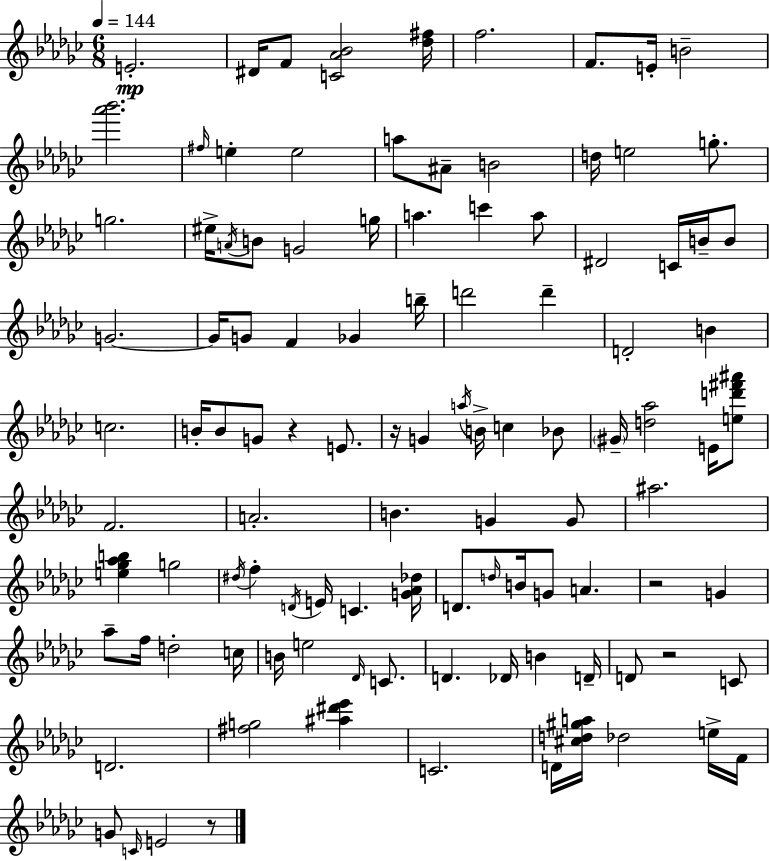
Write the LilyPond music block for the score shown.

{
  \clef treble
  \numericTimeSignature
  \time 6/8
  \key ees \minor
  \tempo 4 = 144
  e'2.-.\mp | dis'16 f'8 <c' aes' bes'>2 <des'' fis''>16 | f''2. | f'8. e'16-. b'2-- | \break <aes''' bes'''>2. | \grace { fis''16 } e''4-. e''2 | a''8 ais'8-- b'2 | d''16 e''2 g''8.-. | \break g''2. | eis''16-> \acciaccatura { a'16 } b'8 g'2 g''16 | a''4. c'''4 a''8 | dis'2 c'16 b'16-- b'8 | \break g'2.~ | g'16 g'8 f'4 ges'4 b''16-- | d'''2 d'''4-- | d'2-. b'4 | \break c''2. | b'16-. b'8 g'8 r4 e'8. | r16 g'4 \acciaccatura { a''16 } b'16-> c''4 bes'8 | \parenthesize gis'16-- <d'' aes''>2 e'16 <e'' d''' fis''' ais'''>8 | \break f'2. | a'2.-. | b'4. g'4 g'8 | ais''2. | \break <e'' ges'' aes'' b''>4 g''2 | \acciaccatura { dis''16 } f''4-. \acciaccatura { d'16 } e'16 c'4. <g' aes' des''>16 | d'8. \grace { d''16 } b'16 g'8 a'4. | r2 g'4 | \break aes''8-- f''16 d''2-. c''16 | b'16 e''2 \grace { des'16 } c'8. | d'4. des'16 b'4 d'16-- | d'8 r2 c'8 | \break d'2. | <fis'' g''>2 <ais'' dis''' ees'''>4 | c'2. | d'16 <cis'' d'' gis'' a''>16 des''2 e''16-> f'16 | \break g'8 \grace { c'16 } e'2 r8 | \bar "|."
}